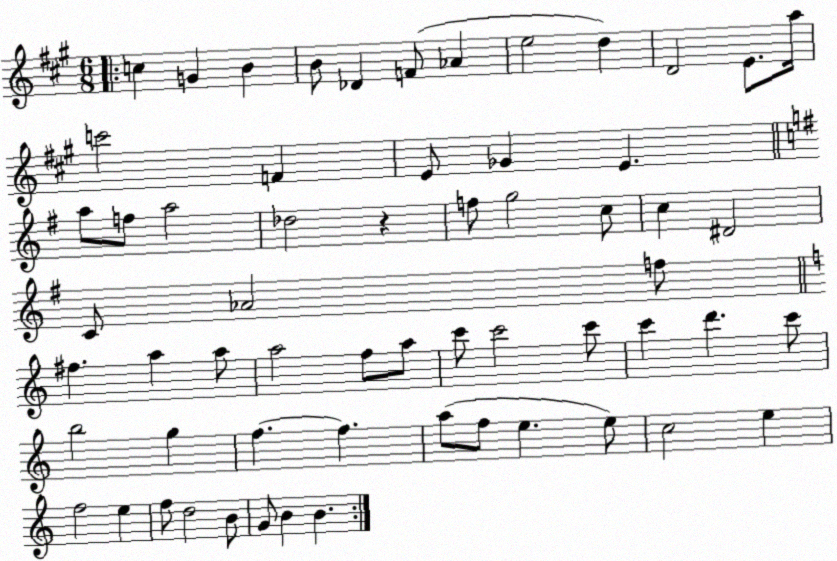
X:1
T:
M:6/8
L:1/8
K:A
|: =c2 =G2 B2 | B _D2 (=F _A2 | e4 d2) | D4 E3/2 a/2 |
=c'4 =F2 | E _G2 E3 ||
K:G
a =f a4 | _d4 z2 | =f g4 c | c2 ^D4 |
C _A4 =f ||
K:C
^f3 a2 a | a4 f a | c' c'4 c' | c'2 d'3 c' |
b4 g2 | f3- f3 | (a f e3 e) | c4 e2 |
f4 e2 | f d4 B | G B2 B3 :|